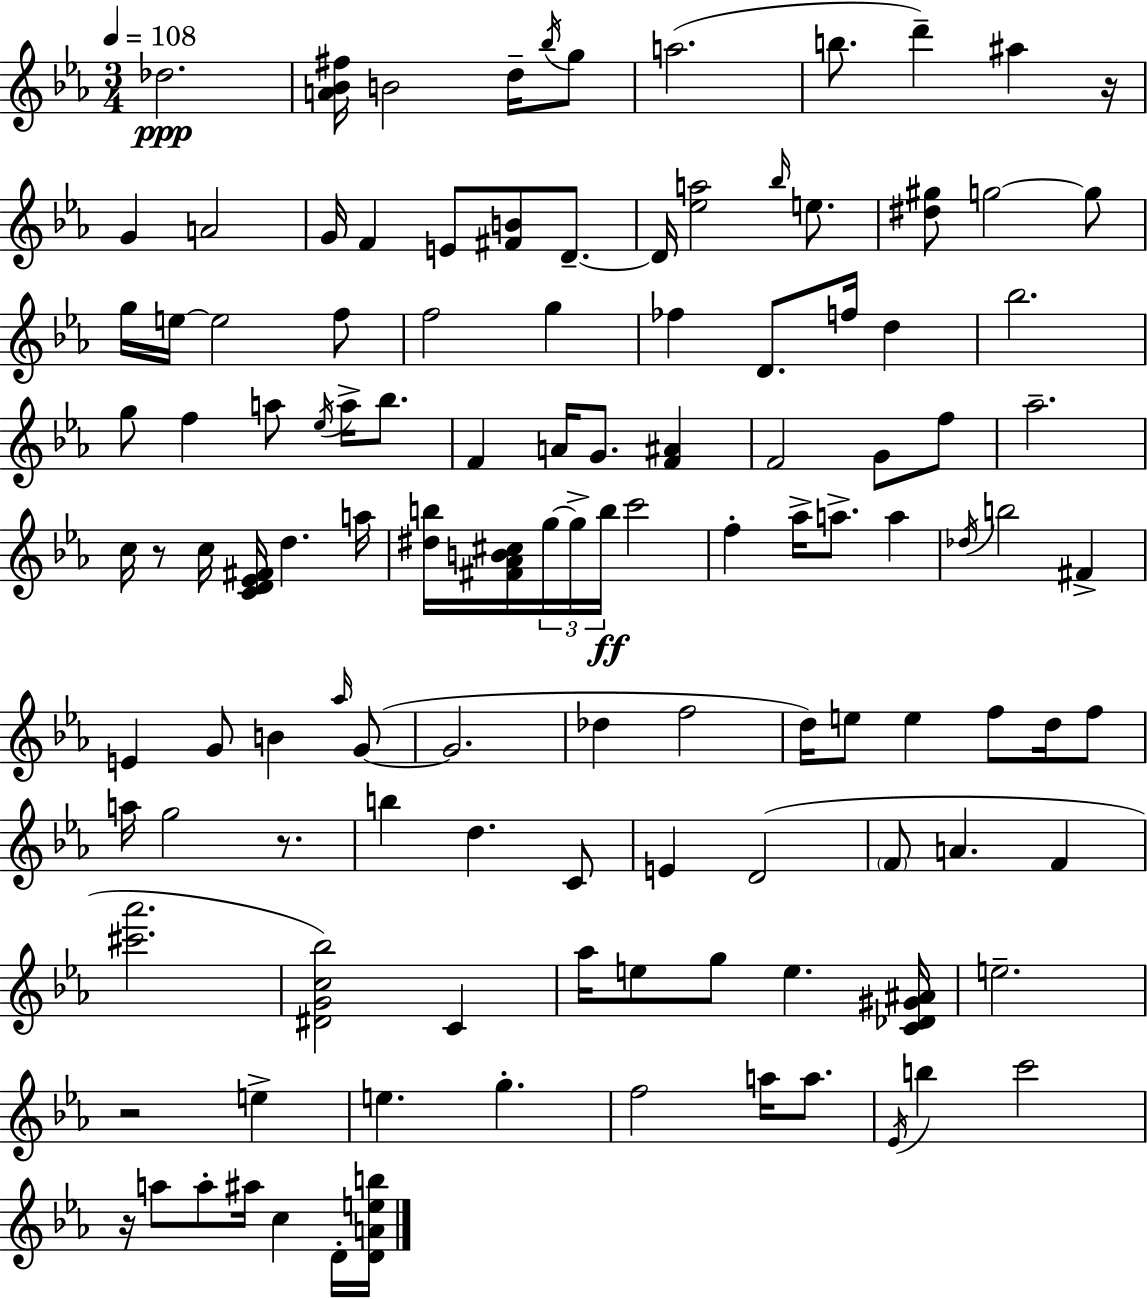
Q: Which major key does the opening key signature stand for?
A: Eb major